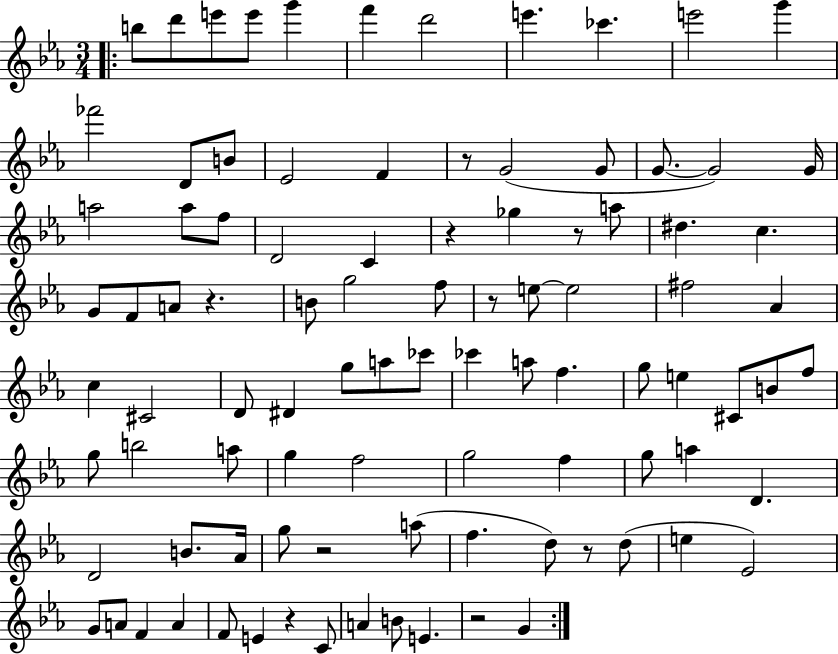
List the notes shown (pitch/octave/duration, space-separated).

B5/e D6/e E6/e E6/e G6/q F6/q D6/h E6/q. Cb6/q. E6/h G6/q Fb6/h D4/e B4/e Eb4/h F4/q R/e G4/h G4/e G4/e. G4/h G4/s A5/h A5/e F5/e D4/h C4/q R/q Gb5/q R/e A5/e D#5/q. C5/q. G4/e F4/e A4/e R/q. B4/e G5/h F5/e R/e E5/e E5/h F#5/h Ab4/q C5/q C#4/h D4/e D#4/q G5/e A5/e Cb6/e Cb6/q A5/e F5/q. G5/e E5/q C#4/e B4/e F5/e G5/e B5/h A5/e G5/q F5/h G5/h F5/q G5/e A5/q D4/q. D4/h B4/e. Ab4/s G5/e R/h A5/e F5/q. D5/e R/e D5/e E5/q Eb4/h G4/e A4/e F4/q A4/q F4/e E4/q R/q C4/e A4/q B4/e E4/q. R/h G4/q